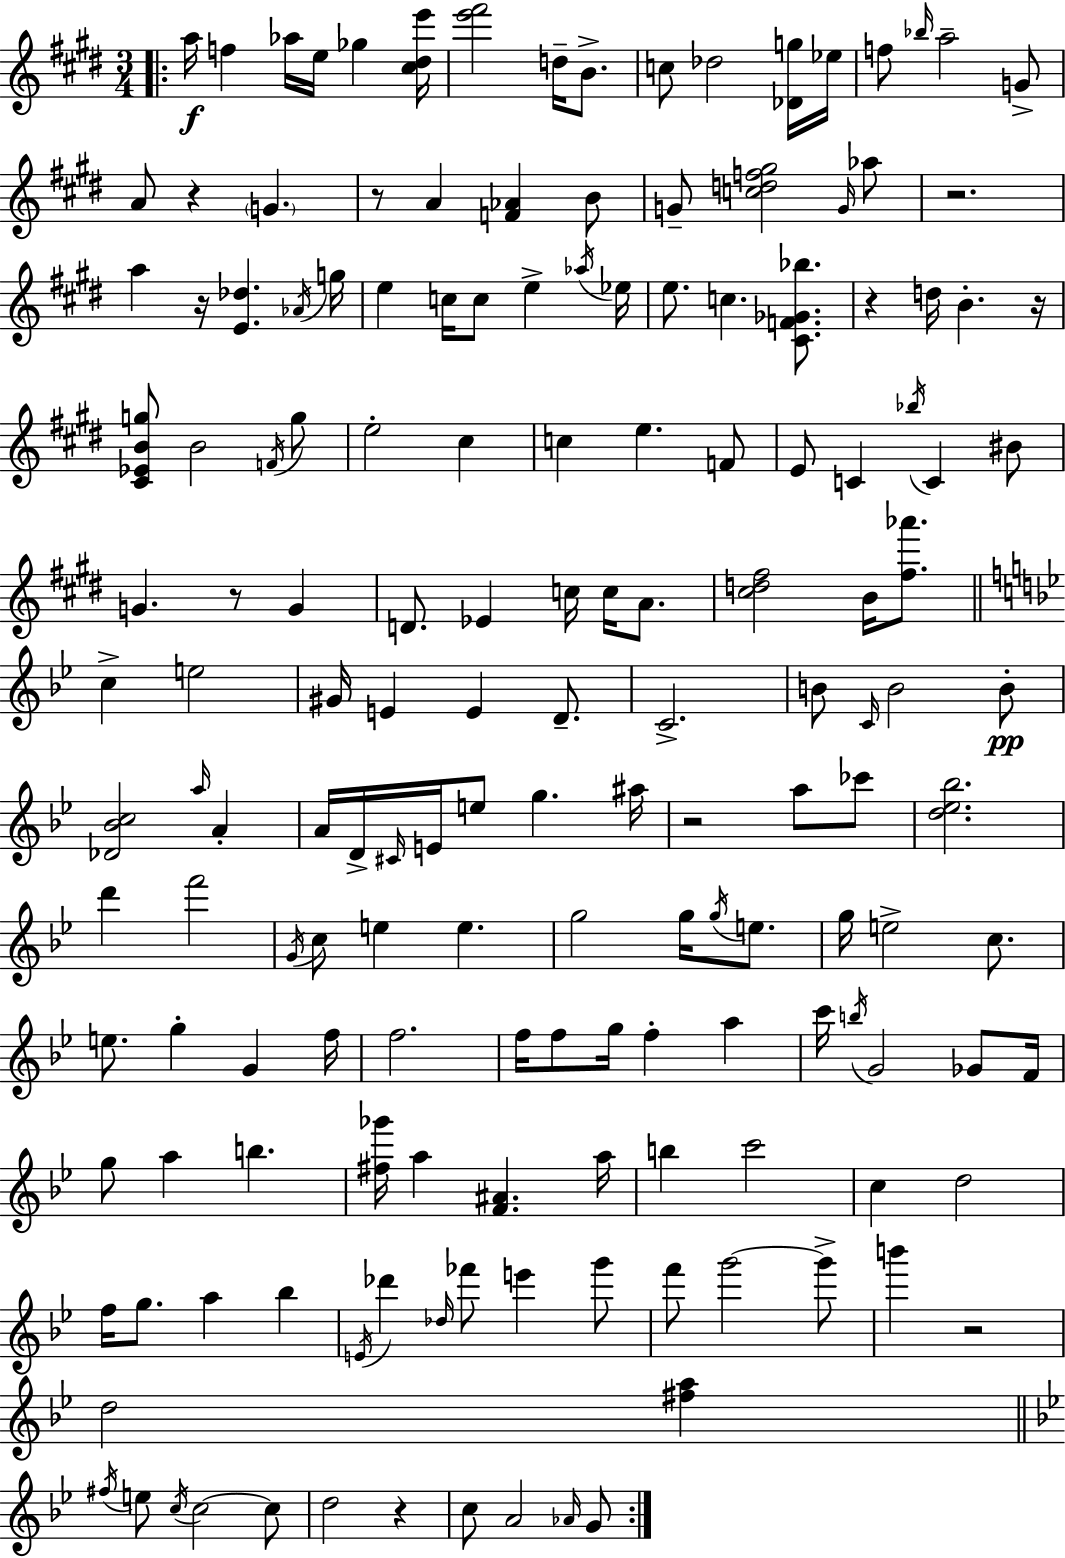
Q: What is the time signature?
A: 3/4